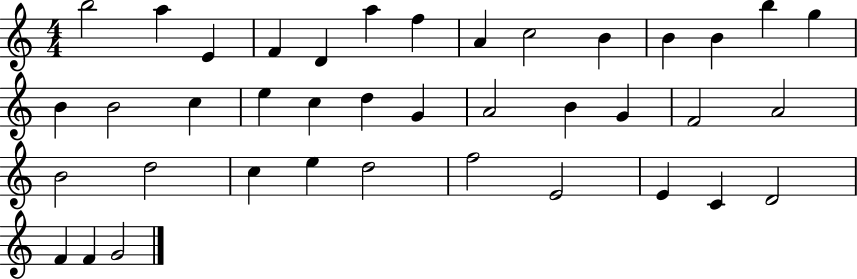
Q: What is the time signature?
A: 4/4